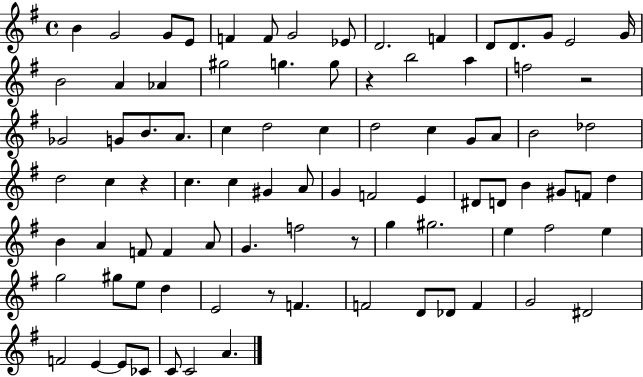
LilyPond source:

{
  \clef treble
  \time 4/4
  \defaultTimeSignature
  \key g \major
  b'4 g'2 g'8 e'8 | f'4 f'8 g'2 ees'8 | d'2. f'4 | d'8 d'8. g'8 e'2 g'16 | \break b'2 a'4 aes'4 | gis''2 g''4. g''8 | r4 b''2 a''4 | f''2 r2 | \break ges'2 g'8 b'8. a'8. | c''4 d''2 c''4 | d''2 c''4 g'8 a'8 | b'2 des''2 | \break d''2 c''4 r4 | c''4. c''4 gis'4 a'8 | g'4 f'2 e'4 | dis'8 d'8 b'4 gis'8 f'8 d''4 | \break b'4 a'4 f'8 f'4 a'8 | g'4. f''2 r8 | g''4 gis''2. | e''4 fis''2 e''4 | \break g''2 gis''8 e''8 d''4 | e'2 r8 f'4. | f'2 d'8 des'8 f'4 | g'2 dis'2 | \break f'2 e'4~ e'8 ces'8 | c'8 c'2 a'4. | \bar "|."
}